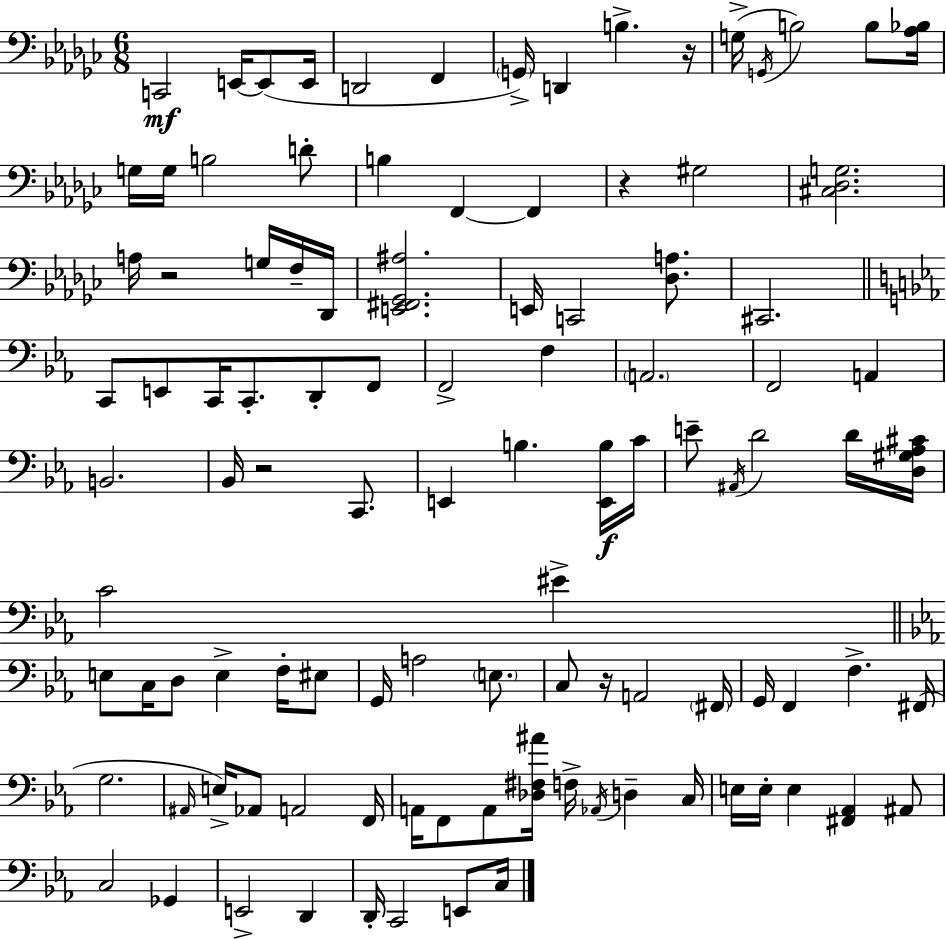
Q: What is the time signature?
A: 6/8